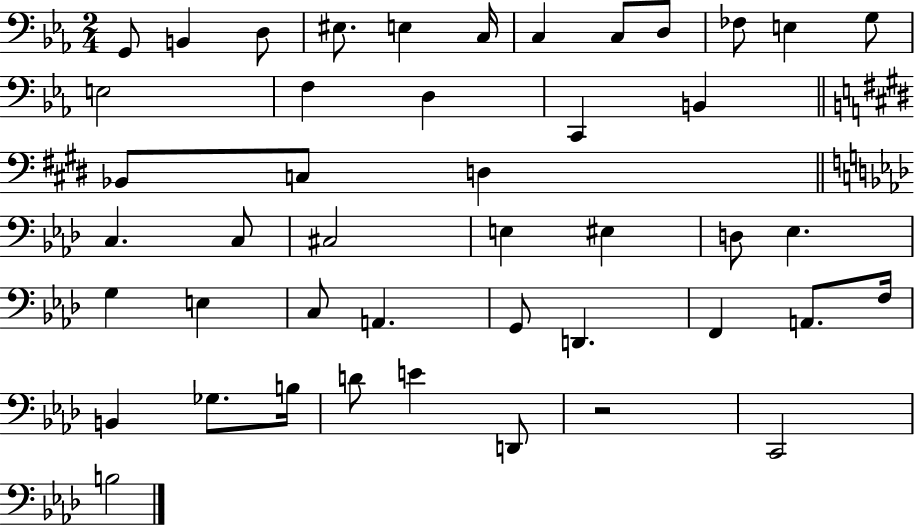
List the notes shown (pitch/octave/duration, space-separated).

G2/e B2/q D3/e E#3/e. E3/q C3/s C3/q C3/e D3/e Fb3/e E3/q G3/e E3/h F3/q D3/q C2/q B2/q Bb2/e C3/e D3/q C3/q. C3/e C#3/h E3/q E#3/q D3/e Eb3/q. G3/q E3/q C3/e A2/q. G2/e D2/q. F2/q A2/e. F3/s B2/q Gb3/e. B3/s D4/e E4/q D2/e R/h C2/h B3/h